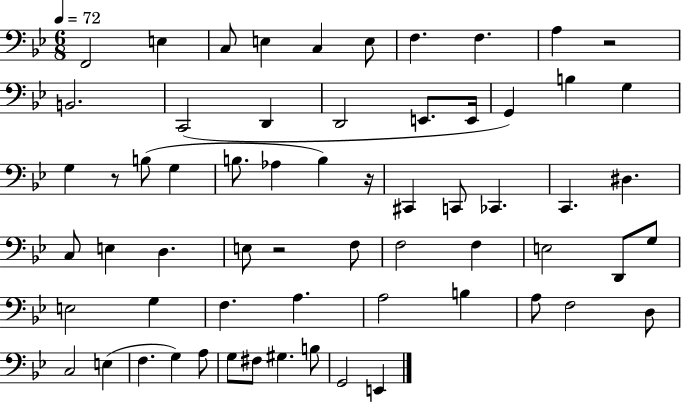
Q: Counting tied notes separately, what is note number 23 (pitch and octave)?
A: Ab3